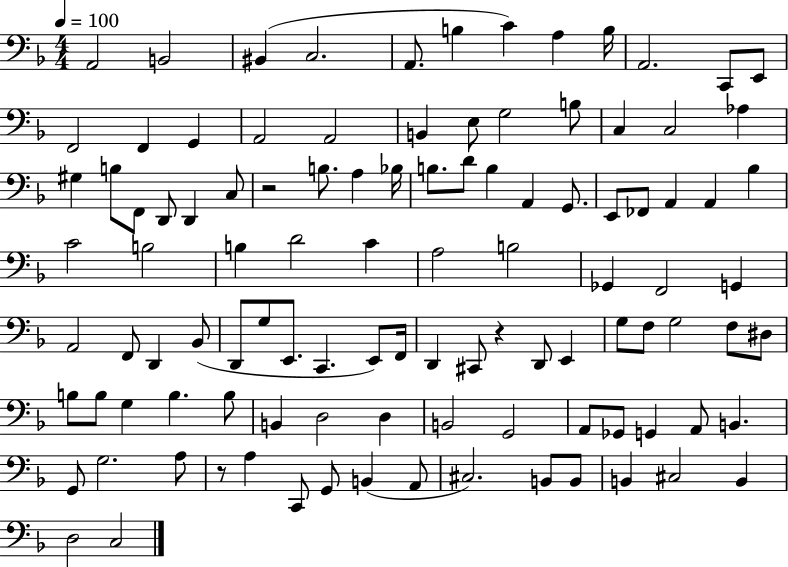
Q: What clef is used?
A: bass